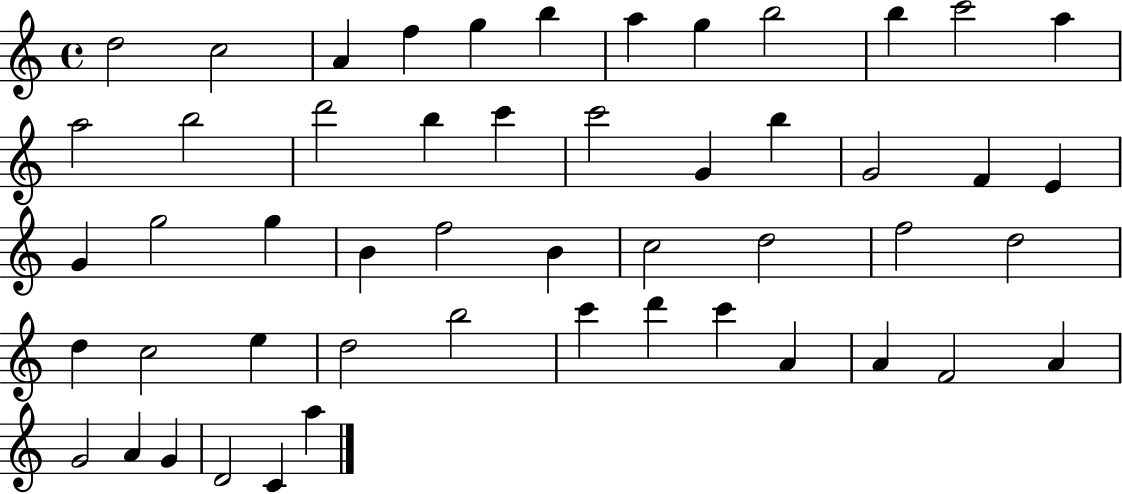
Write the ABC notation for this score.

X:1
T:
M:C
L:1/8
K:C
d4 c4 | A2 f2 g2 b2 | a2 g2 b4 | b2 c'4 a2 |
a4 b4 | d'4 b2 c'2 | c'4 G2 b2 | G4 F2 E2 |
G2 g4 g2 | B2 f4 B2 | c4 d4 | f4 d4 |
d2 c4 e2 | d4 b4 | c'2 d'2 c'2 A2 | A2 F4 A2 |
G4 A2 G2 | D4 C2 a2 |]